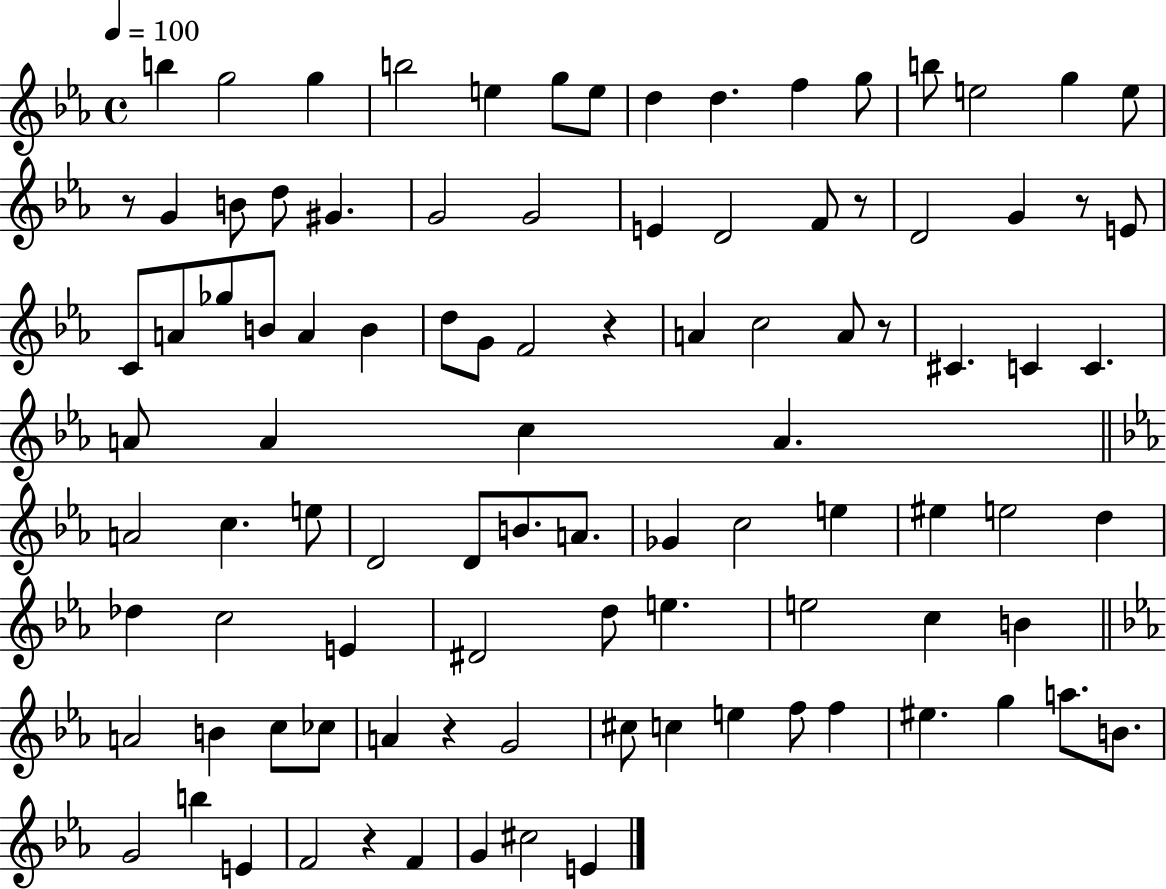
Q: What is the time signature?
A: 4/4